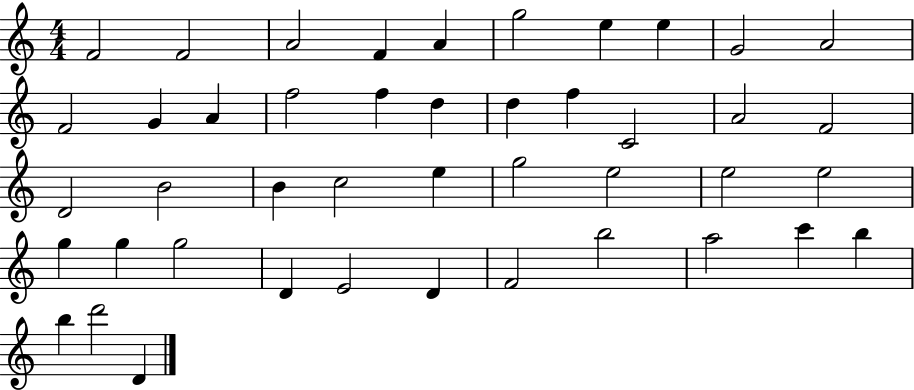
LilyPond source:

{
  \clef treble
  \numericTimeSignature
  \time 4/4
  \key c \major
  f'2 f'2 | a'2 f'4 a'4 | g''2 e''4 e''4 | g'2 a'2 | \break f'2 g'4 a'4 | f''2 f''4 d''4 | d''4 f''4 c'2 | a'2 f'2 | \break d'2 b'2 | b'4 c''2 e''4 | g''2 e''2 | e''2 e''2 | \break g''4 g''4 g''2 | d'4 e'2 d'4 | f'2 b''2 | a''2 c'''4 b''4 | \break b''4 d'''2 d'4 | \bar "|."
}